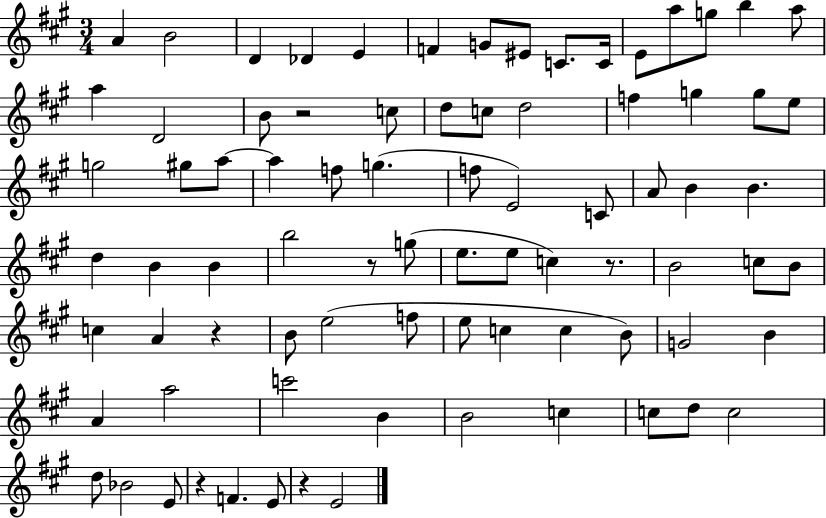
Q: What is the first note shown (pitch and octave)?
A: A4